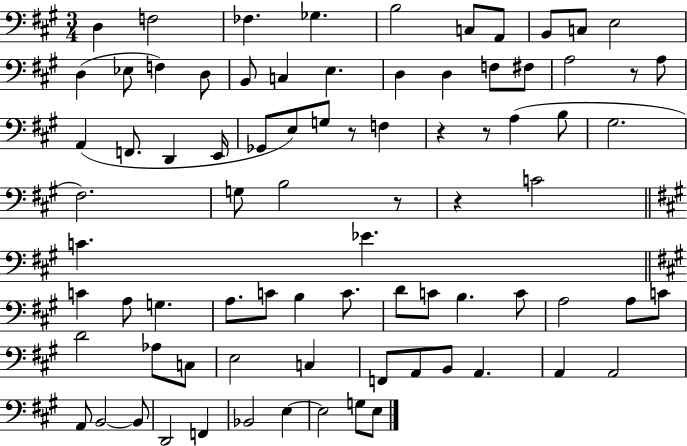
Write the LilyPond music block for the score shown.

{
  \clef bass
  \numericTimeSignature
  \time 3/4
  \key a \major
  d4 f2 | fes4. ges4. | b2 c8 a,8 | b,8 c8 e2 | \break d4( ees8 f4) d8 | b,8 c4 e4. | d4 d4 f8 fis8 | a2 r8 a8 | \break a,4( f,8. d,4 e,16 | ges,8 e8) g8 r8 f4 | r4 r8 a4( b8 | gis2. | \break fis2.) | g8 b2 r8 | r4 c'2 | \bar "||" \break \key a \major c'4. ees'4. | \bar "||" \break \key a \major c'4 a8 g4. | a8. c'8 b4 c'8. | d'8 c'8 b4. c'8 | a2 a8 c'8 | \break d'2 aes8 c8 | e2 c4 | f,8 a,8 b,8 a,4. | a,4 a,2 | \break a,8 b,2~ b,8 | d,2 f,4 | bes,2 e4~ | e2 g8 e8 | \break \bar "|."
}